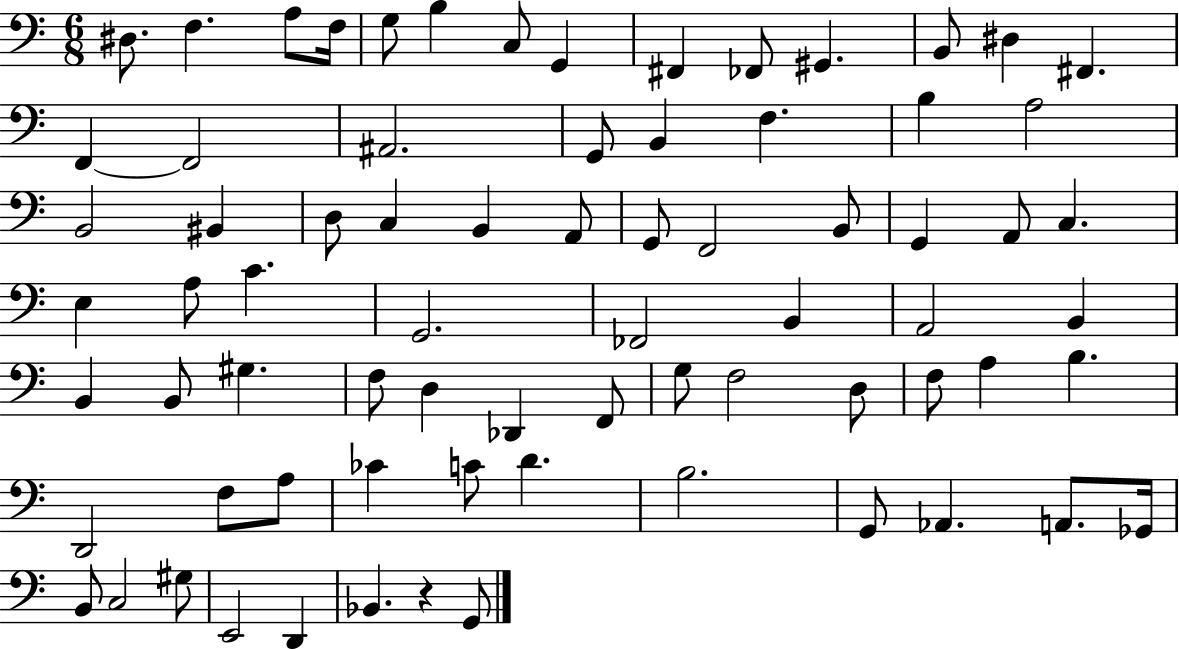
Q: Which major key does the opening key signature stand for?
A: C major